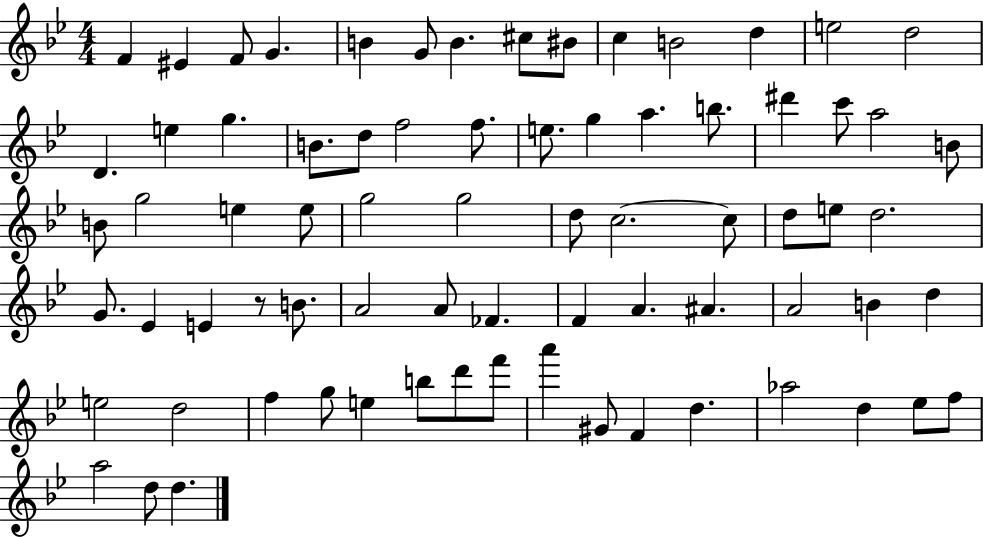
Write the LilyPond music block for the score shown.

{
  \clef treble
  \numericTimeSignature
  \time 4/4
  \key bes \major
  f'4 eis'4 f'8 g'4. | b'4 g'8 b'4. cis''8 bis'8 | c''4 b'2 d''4 | e''2 d''2 | \break d'4. e''4 g''4. | b'8. d''8 f''2 f''8. | e''8. g''4 a''4. b''8. | dis'''4 c'''8 a''2 b'8 | \break b'8 g''2 e''4 e''8 | g''2 g''2 | d''8 c''2.~ c''8 | d''8 e''8 d''2. | \break g'8. ees'4 e'4 r8 b'8. | a'2 a'8 fes'4. | f'4 a'4. ais'4. | a'2 b'4 d''4 | \break e''2 d''2 | f''4 g''8 e''4 b''8 d'''8 f'''8 | a'''4 gis'8 f'4 d''4. | aes''2 d''4 ees''8 f''8 | \break a''2 d''8 d''4. | \bar "|."
}